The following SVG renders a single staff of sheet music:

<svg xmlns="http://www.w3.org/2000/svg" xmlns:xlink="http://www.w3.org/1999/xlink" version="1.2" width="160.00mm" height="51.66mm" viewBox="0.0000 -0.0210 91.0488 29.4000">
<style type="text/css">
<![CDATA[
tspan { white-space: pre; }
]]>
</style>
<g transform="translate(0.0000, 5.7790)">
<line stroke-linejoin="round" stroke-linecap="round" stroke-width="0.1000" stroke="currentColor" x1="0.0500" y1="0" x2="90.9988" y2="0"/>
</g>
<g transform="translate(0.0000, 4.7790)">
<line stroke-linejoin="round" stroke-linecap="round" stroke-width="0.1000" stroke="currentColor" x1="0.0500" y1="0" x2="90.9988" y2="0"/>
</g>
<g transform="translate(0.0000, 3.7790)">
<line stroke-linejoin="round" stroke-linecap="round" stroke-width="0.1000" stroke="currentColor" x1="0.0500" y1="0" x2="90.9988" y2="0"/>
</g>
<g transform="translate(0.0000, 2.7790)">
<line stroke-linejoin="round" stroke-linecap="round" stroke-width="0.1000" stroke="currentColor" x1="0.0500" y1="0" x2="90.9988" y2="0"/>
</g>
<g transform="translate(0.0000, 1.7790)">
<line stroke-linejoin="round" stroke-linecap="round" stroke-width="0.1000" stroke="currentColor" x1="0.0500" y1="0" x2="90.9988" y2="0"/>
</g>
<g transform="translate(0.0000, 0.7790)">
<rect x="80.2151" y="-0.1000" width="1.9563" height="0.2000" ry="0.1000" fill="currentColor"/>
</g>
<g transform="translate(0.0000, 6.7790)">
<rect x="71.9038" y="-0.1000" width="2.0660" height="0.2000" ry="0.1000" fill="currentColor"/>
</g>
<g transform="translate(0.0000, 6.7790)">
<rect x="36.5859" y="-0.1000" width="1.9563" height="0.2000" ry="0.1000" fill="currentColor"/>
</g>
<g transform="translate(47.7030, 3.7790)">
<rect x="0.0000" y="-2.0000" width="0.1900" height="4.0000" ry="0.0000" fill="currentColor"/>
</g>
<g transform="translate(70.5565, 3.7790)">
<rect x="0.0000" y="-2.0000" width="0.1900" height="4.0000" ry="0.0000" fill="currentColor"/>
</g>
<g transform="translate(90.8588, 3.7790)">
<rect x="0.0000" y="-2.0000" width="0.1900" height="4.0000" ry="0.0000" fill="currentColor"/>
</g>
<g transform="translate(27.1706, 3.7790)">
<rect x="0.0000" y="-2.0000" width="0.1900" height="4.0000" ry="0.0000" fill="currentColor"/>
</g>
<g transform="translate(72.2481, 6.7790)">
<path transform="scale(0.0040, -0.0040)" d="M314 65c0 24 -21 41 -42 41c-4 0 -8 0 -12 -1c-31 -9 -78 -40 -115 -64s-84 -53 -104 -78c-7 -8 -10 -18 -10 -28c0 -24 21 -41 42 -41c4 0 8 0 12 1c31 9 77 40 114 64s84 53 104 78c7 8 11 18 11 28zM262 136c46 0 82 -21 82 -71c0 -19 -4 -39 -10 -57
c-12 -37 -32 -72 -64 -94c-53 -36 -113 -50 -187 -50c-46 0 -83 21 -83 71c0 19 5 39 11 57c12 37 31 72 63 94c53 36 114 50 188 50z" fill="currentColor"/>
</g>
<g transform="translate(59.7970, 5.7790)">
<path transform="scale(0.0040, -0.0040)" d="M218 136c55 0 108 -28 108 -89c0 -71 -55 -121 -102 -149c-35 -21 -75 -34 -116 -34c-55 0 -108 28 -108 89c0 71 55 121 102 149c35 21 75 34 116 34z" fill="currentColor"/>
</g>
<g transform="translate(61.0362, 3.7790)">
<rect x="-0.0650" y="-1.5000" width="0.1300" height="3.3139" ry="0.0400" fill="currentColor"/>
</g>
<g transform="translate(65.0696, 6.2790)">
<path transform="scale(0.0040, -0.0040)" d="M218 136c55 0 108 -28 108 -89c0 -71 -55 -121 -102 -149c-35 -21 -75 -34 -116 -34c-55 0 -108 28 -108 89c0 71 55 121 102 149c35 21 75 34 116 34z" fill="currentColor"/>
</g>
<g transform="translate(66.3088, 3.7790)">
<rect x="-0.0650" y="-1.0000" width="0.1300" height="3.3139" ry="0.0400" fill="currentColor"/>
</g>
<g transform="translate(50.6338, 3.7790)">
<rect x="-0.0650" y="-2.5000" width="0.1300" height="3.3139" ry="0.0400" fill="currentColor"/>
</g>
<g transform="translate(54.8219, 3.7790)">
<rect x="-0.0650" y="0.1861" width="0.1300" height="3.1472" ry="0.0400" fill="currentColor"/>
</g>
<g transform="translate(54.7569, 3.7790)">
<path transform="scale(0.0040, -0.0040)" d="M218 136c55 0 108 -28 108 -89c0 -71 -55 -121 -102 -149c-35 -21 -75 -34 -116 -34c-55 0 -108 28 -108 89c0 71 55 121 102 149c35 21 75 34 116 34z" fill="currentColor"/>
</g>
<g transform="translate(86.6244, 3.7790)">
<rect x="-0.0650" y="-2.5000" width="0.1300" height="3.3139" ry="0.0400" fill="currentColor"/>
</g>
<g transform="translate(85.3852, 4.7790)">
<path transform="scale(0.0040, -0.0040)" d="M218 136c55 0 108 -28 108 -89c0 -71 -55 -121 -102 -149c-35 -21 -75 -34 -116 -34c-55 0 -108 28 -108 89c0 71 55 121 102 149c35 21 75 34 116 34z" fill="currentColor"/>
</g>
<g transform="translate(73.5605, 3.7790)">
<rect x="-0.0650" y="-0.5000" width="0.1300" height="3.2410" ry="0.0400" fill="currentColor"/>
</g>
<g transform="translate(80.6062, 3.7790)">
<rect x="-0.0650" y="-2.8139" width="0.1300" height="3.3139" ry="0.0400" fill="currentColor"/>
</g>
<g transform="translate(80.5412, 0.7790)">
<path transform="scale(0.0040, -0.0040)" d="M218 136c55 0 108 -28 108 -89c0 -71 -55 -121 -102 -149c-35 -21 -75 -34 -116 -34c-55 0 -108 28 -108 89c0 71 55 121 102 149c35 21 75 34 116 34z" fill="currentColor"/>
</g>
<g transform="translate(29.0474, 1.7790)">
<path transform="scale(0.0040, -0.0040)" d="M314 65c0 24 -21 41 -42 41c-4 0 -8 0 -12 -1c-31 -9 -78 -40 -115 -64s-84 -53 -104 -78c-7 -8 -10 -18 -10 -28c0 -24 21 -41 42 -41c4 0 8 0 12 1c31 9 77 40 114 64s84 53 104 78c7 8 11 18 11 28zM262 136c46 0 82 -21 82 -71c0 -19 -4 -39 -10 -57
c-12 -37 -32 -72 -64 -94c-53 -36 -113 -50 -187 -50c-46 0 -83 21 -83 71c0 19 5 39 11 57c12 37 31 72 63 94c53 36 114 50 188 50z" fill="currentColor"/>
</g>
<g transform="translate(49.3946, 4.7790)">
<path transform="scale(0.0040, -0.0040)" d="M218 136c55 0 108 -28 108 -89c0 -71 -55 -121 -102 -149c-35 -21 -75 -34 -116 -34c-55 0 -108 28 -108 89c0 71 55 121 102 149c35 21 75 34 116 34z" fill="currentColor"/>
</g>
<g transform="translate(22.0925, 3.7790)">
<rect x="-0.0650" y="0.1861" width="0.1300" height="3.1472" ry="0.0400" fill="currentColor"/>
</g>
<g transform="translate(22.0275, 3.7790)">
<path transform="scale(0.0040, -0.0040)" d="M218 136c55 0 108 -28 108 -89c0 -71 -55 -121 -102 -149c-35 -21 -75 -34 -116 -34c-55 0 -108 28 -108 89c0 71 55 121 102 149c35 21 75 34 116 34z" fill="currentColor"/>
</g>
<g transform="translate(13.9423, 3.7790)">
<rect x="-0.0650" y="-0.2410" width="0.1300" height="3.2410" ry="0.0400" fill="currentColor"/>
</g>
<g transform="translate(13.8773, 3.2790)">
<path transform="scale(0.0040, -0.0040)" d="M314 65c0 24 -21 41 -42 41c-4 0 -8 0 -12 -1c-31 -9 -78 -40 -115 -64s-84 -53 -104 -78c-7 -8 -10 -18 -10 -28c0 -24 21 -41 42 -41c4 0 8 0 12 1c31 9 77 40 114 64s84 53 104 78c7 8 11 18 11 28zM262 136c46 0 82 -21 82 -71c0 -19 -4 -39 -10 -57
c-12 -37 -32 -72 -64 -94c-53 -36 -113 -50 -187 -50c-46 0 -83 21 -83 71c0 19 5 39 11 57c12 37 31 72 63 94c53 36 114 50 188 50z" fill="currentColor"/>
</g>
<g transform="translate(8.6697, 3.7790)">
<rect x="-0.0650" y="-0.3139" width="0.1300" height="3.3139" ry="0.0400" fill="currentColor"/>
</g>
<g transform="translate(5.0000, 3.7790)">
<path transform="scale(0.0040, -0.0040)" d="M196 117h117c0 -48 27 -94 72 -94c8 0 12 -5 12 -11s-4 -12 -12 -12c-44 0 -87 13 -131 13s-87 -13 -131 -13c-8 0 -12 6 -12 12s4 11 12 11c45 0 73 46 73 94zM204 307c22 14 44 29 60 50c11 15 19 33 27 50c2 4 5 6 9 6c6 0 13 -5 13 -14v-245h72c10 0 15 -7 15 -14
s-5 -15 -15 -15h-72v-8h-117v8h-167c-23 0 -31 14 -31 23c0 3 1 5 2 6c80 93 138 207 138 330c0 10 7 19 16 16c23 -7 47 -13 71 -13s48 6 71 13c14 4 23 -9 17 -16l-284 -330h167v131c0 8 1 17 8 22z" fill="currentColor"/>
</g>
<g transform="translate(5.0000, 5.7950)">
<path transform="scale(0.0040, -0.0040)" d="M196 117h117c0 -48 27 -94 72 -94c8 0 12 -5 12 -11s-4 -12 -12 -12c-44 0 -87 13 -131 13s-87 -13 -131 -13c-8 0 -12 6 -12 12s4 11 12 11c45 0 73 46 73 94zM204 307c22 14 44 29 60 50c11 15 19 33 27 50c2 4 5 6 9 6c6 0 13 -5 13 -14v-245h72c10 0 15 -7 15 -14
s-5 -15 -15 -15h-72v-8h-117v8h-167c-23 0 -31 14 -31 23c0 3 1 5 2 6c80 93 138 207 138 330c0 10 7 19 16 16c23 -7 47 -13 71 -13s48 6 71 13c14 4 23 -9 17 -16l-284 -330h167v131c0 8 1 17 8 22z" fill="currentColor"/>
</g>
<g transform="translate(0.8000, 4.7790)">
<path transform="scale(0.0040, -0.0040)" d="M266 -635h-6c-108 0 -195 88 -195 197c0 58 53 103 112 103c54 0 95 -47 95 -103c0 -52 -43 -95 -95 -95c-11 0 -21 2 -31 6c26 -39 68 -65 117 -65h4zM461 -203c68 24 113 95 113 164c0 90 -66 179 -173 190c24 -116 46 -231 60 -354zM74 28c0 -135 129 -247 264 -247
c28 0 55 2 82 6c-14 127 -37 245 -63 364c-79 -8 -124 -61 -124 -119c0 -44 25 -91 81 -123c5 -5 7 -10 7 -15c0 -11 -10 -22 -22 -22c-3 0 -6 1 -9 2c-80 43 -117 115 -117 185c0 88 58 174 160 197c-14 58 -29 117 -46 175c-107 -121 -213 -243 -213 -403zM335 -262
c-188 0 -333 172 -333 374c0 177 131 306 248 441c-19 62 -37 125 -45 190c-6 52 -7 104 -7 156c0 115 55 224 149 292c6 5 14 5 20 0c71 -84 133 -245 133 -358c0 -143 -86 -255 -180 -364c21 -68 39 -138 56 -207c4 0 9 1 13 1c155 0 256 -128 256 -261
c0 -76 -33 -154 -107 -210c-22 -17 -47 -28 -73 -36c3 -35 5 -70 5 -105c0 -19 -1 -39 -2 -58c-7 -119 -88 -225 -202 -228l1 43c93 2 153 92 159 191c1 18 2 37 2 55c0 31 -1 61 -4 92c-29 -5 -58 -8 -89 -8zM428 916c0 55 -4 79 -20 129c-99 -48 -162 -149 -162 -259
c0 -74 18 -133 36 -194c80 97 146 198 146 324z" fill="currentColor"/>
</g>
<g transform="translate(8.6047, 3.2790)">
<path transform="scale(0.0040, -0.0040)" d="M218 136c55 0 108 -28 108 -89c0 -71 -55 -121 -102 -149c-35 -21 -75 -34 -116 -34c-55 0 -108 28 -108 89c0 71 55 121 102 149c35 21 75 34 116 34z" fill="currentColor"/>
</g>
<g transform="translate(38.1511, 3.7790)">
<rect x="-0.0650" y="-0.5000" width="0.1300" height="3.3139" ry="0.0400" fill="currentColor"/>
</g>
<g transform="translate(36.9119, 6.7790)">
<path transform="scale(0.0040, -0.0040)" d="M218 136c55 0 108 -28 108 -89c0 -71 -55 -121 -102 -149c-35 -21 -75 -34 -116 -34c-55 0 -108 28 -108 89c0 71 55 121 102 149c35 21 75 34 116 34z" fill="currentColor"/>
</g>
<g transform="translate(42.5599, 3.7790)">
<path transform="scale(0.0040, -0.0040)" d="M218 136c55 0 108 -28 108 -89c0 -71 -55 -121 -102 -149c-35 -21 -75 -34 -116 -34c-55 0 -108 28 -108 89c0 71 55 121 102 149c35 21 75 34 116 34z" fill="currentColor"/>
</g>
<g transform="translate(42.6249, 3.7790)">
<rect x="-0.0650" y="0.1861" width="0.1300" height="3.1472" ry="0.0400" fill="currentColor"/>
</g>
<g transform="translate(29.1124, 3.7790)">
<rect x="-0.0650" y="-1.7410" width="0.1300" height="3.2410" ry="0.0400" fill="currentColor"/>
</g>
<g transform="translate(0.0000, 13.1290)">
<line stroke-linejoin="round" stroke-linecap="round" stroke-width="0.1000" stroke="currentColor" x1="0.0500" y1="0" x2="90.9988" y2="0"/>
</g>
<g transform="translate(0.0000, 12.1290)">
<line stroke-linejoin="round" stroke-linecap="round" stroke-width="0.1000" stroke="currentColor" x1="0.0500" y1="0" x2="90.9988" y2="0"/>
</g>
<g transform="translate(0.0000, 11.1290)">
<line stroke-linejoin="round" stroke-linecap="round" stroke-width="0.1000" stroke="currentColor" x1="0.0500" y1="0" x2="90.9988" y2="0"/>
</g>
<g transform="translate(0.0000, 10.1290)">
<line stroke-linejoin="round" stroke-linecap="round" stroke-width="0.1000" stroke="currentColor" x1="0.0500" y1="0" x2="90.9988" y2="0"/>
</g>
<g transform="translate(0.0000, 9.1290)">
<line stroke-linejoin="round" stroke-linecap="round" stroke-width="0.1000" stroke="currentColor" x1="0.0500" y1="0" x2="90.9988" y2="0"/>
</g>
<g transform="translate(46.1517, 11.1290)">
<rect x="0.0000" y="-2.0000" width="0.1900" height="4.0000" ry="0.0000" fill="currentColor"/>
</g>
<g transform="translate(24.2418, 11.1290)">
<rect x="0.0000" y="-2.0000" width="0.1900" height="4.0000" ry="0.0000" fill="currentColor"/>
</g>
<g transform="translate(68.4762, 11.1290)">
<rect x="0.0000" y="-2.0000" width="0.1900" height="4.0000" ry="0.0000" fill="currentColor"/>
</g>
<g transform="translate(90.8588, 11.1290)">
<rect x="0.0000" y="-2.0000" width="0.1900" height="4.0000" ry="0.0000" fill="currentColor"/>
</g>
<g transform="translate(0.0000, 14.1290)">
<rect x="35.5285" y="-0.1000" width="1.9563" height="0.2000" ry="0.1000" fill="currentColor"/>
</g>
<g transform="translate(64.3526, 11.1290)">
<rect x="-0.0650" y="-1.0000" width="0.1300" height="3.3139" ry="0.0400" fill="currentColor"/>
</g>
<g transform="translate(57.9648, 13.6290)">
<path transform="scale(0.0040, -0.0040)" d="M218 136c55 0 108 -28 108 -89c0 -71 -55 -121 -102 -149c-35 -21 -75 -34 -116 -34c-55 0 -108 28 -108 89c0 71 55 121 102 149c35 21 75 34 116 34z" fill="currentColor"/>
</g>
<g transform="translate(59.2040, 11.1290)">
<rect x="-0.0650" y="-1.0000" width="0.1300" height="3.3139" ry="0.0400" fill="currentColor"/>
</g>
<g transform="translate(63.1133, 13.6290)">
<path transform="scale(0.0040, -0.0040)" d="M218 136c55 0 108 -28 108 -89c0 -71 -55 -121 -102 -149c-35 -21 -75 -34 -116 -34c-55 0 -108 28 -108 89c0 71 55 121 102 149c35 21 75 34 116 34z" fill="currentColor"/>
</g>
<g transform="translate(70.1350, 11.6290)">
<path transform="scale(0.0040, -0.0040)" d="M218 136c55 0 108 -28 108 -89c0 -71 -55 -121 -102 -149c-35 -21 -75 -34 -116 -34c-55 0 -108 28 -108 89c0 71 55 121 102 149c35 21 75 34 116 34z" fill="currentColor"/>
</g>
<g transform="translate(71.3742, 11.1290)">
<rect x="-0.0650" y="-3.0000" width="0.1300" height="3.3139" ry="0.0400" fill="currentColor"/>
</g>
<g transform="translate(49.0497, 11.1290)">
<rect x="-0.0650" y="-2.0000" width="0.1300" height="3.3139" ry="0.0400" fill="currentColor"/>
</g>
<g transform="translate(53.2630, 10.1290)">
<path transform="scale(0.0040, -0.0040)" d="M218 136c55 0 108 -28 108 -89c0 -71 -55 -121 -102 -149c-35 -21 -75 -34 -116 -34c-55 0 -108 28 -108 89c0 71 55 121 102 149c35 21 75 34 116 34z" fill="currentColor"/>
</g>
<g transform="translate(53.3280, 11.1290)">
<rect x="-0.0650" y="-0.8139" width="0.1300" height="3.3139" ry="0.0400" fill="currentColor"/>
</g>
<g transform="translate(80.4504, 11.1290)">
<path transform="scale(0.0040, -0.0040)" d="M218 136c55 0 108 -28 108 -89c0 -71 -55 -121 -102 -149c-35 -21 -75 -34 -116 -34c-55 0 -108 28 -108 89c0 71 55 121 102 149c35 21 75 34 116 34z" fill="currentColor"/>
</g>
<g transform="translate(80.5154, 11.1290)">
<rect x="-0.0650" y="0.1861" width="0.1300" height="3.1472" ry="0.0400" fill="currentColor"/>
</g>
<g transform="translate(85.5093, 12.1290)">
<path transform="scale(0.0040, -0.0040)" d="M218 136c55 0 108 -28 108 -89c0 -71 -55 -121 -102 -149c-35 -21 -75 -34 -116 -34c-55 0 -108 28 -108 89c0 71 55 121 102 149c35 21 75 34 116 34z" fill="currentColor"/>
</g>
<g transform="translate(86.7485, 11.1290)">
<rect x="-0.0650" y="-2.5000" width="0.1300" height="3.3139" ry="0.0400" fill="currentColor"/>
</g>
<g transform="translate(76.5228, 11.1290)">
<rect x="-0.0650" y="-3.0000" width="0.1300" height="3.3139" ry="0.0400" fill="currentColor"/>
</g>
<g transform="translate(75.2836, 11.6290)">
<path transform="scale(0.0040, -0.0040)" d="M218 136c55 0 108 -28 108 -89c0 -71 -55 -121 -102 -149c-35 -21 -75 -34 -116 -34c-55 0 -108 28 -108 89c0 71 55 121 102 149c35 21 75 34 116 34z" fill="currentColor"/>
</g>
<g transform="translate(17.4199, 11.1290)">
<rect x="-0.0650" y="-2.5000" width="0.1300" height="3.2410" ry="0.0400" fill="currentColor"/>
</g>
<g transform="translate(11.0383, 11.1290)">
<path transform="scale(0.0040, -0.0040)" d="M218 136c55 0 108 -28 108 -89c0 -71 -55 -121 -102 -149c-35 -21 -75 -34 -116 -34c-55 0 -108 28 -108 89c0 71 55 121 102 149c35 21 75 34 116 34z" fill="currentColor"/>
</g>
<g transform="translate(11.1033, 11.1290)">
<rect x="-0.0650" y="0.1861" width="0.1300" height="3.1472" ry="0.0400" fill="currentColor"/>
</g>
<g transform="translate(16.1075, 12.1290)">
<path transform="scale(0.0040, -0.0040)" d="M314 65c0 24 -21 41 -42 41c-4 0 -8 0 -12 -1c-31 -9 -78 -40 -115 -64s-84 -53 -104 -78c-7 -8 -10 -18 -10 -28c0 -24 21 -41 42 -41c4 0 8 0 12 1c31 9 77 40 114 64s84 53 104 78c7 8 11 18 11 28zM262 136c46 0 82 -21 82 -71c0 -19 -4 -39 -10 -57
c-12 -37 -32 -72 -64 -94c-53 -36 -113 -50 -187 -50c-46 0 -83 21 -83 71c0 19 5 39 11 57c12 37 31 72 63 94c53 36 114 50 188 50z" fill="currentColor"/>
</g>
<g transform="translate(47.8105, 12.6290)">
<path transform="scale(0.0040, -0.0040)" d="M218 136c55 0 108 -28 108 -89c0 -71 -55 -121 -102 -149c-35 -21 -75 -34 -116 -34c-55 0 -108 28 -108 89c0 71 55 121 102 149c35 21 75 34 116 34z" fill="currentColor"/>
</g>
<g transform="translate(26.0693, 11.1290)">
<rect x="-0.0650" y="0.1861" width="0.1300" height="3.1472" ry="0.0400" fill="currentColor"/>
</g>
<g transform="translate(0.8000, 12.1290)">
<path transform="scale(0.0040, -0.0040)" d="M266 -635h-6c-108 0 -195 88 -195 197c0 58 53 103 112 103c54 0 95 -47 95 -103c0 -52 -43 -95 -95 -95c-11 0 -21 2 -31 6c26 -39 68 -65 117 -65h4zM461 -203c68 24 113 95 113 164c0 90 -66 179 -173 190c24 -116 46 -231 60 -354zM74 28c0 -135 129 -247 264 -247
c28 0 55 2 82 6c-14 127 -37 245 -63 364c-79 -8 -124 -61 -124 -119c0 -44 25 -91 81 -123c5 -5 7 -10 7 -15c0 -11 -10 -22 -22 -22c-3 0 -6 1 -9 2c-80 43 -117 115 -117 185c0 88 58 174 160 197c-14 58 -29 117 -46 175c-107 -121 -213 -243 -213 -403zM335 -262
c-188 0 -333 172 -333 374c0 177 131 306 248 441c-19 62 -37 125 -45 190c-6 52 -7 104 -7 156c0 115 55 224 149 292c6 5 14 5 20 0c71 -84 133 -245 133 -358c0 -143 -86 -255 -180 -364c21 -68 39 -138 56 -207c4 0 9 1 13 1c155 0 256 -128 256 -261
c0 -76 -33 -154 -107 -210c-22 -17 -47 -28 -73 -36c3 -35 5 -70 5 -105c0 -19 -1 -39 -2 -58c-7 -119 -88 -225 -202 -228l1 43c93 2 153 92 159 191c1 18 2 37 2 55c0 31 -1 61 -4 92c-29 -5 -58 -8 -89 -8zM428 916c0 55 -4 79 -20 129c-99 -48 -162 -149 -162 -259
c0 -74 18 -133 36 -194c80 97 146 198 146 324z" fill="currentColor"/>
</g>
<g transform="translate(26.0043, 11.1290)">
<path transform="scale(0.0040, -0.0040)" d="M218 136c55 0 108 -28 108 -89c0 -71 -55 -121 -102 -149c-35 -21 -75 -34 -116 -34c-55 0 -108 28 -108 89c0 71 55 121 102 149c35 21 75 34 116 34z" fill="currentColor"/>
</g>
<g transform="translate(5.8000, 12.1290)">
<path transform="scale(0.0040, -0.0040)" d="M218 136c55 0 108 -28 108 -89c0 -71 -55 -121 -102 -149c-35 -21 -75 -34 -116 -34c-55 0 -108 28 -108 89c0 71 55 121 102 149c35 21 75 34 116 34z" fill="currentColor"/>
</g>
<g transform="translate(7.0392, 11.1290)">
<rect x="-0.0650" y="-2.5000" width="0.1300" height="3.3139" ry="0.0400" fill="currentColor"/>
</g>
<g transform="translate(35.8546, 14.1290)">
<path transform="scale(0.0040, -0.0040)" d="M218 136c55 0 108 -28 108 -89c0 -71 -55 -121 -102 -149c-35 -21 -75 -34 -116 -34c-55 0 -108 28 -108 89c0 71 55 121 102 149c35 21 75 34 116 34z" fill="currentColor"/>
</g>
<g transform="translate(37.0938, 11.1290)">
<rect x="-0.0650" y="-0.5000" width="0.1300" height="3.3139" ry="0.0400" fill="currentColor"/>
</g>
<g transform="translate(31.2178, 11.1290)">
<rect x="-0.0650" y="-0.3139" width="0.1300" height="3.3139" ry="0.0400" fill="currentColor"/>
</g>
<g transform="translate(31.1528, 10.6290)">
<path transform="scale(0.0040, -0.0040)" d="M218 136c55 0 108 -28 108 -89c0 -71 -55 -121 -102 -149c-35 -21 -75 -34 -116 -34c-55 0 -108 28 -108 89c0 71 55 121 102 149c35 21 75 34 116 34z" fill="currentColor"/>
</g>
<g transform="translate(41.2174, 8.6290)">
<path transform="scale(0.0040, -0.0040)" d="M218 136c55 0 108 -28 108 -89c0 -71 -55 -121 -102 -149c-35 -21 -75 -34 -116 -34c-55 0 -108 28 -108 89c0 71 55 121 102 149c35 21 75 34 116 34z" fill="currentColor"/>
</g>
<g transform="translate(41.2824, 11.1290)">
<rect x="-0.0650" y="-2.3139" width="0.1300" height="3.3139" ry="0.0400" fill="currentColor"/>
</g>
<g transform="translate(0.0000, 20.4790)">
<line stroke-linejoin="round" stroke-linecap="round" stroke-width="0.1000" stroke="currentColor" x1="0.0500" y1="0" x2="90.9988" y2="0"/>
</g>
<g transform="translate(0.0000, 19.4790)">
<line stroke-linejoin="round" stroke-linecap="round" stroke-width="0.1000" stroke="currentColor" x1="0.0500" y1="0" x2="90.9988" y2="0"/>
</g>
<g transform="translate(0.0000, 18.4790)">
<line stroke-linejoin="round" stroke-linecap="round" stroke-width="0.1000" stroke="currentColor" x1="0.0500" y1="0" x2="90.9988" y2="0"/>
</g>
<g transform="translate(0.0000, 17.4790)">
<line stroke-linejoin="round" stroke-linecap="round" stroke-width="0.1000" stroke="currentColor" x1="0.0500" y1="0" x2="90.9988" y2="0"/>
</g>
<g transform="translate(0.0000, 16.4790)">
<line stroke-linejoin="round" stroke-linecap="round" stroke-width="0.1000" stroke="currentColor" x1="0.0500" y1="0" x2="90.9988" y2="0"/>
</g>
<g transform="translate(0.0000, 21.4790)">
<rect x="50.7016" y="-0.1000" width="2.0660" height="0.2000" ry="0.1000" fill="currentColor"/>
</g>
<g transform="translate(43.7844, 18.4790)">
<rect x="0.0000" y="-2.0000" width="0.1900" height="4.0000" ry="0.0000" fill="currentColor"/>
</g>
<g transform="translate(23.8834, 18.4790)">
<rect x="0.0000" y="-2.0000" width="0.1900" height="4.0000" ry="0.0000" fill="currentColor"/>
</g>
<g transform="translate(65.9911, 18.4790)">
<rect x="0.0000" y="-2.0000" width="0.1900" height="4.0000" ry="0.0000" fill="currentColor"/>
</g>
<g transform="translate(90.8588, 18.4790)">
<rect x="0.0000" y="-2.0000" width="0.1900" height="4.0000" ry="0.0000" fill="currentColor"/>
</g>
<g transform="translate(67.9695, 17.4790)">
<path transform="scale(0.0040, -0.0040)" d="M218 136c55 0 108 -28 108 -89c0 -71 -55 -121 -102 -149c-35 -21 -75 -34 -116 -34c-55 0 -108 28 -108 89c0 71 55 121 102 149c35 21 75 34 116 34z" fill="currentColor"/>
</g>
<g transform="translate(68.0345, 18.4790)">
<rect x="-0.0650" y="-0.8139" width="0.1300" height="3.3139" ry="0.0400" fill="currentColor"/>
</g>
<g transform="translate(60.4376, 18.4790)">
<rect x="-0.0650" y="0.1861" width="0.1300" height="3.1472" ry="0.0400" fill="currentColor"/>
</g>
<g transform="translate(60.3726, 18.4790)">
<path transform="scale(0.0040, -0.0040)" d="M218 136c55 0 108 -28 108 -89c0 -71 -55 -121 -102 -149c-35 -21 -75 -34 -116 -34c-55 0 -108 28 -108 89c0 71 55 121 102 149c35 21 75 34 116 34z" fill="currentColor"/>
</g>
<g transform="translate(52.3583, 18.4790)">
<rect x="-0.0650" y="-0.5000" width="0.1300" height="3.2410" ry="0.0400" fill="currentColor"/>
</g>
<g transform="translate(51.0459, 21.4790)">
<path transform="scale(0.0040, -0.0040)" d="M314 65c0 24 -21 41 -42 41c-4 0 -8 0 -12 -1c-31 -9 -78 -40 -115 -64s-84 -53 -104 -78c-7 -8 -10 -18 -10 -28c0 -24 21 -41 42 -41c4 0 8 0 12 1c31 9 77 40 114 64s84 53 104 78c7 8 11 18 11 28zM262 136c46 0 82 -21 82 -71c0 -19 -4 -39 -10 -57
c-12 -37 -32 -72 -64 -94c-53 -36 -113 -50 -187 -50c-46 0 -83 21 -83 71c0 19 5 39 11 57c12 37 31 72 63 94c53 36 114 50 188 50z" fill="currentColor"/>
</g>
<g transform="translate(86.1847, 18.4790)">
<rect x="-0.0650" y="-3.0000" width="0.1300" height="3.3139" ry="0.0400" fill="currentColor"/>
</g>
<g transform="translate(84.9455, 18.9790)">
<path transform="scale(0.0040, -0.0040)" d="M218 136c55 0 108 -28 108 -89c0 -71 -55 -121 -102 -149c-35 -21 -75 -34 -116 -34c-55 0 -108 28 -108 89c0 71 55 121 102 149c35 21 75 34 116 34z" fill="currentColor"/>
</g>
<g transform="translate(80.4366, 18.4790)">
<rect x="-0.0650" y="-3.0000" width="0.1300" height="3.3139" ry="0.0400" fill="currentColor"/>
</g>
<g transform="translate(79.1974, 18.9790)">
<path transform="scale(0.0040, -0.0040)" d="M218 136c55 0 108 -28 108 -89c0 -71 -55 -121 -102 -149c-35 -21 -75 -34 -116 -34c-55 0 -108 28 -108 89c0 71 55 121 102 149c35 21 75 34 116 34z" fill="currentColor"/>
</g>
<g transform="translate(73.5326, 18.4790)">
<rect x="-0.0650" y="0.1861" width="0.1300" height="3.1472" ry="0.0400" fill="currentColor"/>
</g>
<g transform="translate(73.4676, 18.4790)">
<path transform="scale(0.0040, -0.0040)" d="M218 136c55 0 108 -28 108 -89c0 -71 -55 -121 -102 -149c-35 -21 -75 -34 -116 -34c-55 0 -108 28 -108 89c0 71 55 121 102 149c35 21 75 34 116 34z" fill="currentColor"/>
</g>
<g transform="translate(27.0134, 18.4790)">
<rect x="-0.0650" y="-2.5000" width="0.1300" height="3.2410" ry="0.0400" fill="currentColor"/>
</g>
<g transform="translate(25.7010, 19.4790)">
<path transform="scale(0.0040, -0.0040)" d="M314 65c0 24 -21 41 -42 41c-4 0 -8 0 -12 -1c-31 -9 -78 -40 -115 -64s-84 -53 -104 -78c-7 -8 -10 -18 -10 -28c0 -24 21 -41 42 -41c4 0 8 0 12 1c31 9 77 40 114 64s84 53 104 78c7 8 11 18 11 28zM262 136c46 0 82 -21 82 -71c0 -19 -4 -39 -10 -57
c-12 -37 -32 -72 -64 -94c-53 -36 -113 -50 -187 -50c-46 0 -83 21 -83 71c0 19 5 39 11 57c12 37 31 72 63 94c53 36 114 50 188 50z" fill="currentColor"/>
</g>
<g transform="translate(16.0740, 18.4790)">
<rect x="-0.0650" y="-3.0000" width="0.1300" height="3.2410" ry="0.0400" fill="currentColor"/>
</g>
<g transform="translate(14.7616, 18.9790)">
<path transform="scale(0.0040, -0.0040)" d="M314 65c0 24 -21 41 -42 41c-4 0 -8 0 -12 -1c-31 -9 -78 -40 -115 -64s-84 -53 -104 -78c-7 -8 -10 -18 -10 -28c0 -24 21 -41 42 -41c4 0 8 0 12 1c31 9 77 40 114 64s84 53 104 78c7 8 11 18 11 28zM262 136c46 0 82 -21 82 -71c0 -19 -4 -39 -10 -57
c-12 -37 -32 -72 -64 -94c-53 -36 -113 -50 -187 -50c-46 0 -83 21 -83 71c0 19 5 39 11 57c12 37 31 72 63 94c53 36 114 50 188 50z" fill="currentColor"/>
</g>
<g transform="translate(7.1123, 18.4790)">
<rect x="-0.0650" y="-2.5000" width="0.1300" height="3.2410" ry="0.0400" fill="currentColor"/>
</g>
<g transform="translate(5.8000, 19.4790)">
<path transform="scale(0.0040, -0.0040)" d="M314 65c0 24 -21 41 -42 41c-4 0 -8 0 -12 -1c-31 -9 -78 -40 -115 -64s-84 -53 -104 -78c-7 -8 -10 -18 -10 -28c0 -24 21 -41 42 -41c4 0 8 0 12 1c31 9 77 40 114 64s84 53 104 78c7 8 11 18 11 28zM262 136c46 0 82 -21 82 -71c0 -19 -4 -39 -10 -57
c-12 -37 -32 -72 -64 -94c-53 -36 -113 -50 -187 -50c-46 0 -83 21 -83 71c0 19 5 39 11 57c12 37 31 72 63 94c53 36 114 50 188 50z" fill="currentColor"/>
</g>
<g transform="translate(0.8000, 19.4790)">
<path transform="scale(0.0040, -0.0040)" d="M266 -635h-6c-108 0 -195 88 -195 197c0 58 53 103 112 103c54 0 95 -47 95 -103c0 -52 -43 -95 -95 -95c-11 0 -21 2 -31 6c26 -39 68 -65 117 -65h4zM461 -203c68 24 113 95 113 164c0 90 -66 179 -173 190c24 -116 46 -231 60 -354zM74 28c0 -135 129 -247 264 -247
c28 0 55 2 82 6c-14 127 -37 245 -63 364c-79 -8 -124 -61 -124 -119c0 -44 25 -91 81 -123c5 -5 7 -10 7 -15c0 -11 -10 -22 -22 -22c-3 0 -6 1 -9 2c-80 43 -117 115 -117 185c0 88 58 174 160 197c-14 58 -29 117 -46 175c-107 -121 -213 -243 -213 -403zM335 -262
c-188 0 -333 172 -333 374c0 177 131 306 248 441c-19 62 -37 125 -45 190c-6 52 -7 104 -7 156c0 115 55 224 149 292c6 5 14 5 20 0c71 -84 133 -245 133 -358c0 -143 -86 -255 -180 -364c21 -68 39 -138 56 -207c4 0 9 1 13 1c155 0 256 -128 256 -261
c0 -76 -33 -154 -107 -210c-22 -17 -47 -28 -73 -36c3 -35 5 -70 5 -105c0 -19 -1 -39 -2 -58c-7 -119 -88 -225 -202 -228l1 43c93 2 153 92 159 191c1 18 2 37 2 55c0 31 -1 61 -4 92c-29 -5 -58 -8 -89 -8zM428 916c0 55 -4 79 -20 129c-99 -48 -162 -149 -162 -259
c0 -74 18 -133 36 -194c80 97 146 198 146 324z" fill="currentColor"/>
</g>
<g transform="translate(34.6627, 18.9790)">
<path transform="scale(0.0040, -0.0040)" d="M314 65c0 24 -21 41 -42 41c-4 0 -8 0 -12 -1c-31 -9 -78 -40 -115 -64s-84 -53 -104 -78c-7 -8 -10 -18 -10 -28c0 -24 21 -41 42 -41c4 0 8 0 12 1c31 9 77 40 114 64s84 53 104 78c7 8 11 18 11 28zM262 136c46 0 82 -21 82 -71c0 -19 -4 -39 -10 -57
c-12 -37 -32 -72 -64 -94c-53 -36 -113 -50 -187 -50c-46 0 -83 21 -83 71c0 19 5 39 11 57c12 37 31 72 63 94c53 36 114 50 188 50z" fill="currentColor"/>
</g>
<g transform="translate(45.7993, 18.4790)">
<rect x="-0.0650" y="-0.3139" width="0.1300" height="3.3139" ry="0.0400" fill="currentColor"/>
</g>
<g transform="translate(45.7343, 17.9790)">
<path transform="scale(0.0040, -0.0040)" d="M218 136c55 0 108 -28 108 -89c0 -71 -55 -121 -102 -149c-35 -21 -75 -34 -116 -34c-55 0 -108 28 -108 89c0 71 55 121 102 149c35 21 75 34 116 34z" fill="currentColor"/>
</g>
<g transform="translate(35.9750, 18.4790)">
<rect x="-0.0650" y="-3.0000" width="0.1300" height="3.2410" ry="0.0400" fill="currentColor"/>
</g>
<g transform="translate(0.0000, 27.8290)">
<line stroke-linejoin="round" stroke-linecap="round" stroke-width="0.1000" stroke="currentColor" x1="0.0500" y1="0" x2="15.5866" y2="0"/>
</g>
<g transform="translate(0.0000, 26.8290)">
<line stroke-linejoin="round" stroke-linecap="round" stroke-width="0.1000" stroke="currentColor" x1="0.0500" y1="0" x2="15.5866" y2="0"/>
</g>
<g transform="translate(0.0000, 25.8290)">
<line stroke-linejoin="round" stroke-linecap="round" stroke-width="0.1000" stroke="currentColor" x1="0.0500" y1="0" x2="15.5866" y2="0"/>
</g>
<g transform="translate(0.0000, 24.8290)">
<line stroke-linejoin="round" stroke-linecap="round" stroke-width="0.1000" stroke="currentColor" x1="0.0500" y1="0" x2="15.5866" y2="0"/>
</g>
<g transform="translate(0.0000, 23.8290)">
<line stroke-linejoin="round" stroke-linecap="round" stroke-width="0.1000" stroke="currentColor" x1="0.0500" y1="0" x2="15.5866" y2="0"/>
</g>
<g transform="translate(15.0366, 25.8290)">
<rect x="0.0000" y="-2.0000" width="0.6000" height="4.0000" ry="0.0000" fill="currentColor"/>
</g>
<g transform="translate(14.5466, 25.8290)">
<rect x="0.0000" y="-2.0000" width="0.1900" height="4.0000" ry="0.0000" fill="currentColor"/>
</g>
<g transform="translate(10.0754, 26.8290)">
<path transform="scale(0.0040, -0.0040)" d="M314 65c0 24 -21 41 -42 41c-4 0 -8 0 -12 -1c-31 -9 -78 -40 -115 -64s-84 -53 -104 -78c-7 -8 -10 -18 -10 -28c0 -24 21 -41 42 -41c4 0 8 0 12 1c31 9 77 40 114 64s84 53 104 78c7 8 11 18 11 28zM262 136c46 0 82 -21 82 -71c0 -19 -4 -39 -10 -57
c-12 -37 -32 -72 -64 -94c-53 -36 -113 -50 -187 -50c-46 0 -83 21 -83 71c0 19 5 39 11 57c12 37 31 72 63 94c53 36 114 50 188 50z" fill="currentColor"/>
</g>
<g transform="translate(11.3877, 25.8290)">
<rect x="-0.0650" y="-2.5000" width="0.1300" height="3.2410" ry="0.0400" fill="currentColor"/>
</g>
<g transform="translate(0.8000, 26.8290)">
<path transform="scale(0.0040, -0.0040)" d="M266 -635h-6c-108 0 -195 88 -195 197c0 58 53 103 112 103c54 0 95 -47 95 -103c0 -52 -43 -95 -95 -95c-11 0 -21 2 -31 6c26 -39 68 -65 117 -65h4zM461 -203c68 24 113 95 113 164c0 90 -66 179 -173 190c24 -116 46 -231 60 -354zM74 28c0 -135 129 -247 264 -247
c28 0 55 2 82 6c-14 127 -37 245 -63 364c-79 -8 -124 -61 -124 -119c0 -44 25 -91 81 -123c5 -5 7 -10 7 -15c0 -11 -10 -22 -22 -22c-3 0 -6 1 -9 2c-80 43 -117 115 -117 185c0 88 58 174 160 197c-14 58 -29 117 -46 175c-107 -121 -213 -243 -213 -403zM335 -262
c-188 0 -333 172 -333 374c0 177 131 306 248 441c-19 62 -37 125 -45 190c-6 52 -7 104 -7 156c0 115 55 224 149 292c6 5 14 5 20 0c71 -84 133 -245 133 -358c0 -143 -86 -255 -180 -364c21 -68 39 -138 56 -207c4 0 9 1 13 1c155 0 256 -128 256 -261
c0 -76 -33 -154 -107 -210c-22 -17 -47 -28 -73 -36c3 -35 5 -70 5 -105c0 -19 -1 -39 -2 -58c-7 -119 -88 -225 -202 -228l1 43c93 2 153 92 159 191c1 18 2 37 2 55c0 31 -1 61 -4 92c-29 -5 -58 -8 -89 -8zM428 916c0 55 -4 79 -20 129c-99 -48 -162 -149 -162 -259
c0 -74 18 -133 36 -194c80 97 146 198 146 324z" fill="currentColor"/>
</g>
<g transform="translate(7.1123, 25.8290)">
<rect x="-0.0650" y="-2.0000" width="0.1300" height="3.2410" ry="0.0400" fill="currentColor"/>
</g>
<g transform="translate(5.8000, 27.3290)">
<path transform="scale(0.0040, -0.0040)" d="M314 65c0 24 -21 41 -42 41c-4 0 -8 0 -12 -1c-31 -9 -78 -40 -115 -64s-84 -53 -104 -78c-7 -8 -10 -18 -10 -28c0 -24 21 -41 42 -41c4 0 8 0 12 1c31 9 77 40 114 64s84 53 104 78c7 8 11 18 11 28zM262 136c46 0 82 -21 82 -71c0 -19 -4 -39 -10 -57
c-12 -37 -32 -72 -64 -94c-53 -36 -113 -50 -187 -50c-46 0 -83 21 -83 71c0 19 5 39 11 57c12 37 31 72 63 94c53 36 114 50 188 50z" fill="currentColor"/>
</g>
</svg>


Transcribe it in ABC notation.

X:1
T:
M:4/4
L:1/8
K:C
c2 c4 B2 | f4 C2 B2 | G2 B2 E2 D2 | C4 a2 G2 |
G2 B2 G4 | B2 c2 C2 g2 | F2 d2 D2 D2 | A2 A2 B2 G2 |
G4 A4 | G4 A4 | c2 C4 B2 | d2 B2 A2 A2 |
F4 G4 |]